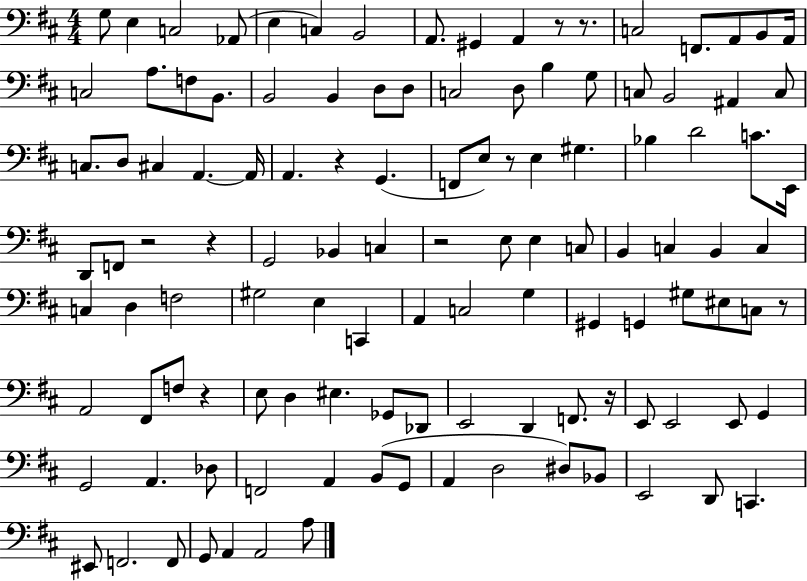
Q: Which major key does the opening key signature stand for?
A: D major